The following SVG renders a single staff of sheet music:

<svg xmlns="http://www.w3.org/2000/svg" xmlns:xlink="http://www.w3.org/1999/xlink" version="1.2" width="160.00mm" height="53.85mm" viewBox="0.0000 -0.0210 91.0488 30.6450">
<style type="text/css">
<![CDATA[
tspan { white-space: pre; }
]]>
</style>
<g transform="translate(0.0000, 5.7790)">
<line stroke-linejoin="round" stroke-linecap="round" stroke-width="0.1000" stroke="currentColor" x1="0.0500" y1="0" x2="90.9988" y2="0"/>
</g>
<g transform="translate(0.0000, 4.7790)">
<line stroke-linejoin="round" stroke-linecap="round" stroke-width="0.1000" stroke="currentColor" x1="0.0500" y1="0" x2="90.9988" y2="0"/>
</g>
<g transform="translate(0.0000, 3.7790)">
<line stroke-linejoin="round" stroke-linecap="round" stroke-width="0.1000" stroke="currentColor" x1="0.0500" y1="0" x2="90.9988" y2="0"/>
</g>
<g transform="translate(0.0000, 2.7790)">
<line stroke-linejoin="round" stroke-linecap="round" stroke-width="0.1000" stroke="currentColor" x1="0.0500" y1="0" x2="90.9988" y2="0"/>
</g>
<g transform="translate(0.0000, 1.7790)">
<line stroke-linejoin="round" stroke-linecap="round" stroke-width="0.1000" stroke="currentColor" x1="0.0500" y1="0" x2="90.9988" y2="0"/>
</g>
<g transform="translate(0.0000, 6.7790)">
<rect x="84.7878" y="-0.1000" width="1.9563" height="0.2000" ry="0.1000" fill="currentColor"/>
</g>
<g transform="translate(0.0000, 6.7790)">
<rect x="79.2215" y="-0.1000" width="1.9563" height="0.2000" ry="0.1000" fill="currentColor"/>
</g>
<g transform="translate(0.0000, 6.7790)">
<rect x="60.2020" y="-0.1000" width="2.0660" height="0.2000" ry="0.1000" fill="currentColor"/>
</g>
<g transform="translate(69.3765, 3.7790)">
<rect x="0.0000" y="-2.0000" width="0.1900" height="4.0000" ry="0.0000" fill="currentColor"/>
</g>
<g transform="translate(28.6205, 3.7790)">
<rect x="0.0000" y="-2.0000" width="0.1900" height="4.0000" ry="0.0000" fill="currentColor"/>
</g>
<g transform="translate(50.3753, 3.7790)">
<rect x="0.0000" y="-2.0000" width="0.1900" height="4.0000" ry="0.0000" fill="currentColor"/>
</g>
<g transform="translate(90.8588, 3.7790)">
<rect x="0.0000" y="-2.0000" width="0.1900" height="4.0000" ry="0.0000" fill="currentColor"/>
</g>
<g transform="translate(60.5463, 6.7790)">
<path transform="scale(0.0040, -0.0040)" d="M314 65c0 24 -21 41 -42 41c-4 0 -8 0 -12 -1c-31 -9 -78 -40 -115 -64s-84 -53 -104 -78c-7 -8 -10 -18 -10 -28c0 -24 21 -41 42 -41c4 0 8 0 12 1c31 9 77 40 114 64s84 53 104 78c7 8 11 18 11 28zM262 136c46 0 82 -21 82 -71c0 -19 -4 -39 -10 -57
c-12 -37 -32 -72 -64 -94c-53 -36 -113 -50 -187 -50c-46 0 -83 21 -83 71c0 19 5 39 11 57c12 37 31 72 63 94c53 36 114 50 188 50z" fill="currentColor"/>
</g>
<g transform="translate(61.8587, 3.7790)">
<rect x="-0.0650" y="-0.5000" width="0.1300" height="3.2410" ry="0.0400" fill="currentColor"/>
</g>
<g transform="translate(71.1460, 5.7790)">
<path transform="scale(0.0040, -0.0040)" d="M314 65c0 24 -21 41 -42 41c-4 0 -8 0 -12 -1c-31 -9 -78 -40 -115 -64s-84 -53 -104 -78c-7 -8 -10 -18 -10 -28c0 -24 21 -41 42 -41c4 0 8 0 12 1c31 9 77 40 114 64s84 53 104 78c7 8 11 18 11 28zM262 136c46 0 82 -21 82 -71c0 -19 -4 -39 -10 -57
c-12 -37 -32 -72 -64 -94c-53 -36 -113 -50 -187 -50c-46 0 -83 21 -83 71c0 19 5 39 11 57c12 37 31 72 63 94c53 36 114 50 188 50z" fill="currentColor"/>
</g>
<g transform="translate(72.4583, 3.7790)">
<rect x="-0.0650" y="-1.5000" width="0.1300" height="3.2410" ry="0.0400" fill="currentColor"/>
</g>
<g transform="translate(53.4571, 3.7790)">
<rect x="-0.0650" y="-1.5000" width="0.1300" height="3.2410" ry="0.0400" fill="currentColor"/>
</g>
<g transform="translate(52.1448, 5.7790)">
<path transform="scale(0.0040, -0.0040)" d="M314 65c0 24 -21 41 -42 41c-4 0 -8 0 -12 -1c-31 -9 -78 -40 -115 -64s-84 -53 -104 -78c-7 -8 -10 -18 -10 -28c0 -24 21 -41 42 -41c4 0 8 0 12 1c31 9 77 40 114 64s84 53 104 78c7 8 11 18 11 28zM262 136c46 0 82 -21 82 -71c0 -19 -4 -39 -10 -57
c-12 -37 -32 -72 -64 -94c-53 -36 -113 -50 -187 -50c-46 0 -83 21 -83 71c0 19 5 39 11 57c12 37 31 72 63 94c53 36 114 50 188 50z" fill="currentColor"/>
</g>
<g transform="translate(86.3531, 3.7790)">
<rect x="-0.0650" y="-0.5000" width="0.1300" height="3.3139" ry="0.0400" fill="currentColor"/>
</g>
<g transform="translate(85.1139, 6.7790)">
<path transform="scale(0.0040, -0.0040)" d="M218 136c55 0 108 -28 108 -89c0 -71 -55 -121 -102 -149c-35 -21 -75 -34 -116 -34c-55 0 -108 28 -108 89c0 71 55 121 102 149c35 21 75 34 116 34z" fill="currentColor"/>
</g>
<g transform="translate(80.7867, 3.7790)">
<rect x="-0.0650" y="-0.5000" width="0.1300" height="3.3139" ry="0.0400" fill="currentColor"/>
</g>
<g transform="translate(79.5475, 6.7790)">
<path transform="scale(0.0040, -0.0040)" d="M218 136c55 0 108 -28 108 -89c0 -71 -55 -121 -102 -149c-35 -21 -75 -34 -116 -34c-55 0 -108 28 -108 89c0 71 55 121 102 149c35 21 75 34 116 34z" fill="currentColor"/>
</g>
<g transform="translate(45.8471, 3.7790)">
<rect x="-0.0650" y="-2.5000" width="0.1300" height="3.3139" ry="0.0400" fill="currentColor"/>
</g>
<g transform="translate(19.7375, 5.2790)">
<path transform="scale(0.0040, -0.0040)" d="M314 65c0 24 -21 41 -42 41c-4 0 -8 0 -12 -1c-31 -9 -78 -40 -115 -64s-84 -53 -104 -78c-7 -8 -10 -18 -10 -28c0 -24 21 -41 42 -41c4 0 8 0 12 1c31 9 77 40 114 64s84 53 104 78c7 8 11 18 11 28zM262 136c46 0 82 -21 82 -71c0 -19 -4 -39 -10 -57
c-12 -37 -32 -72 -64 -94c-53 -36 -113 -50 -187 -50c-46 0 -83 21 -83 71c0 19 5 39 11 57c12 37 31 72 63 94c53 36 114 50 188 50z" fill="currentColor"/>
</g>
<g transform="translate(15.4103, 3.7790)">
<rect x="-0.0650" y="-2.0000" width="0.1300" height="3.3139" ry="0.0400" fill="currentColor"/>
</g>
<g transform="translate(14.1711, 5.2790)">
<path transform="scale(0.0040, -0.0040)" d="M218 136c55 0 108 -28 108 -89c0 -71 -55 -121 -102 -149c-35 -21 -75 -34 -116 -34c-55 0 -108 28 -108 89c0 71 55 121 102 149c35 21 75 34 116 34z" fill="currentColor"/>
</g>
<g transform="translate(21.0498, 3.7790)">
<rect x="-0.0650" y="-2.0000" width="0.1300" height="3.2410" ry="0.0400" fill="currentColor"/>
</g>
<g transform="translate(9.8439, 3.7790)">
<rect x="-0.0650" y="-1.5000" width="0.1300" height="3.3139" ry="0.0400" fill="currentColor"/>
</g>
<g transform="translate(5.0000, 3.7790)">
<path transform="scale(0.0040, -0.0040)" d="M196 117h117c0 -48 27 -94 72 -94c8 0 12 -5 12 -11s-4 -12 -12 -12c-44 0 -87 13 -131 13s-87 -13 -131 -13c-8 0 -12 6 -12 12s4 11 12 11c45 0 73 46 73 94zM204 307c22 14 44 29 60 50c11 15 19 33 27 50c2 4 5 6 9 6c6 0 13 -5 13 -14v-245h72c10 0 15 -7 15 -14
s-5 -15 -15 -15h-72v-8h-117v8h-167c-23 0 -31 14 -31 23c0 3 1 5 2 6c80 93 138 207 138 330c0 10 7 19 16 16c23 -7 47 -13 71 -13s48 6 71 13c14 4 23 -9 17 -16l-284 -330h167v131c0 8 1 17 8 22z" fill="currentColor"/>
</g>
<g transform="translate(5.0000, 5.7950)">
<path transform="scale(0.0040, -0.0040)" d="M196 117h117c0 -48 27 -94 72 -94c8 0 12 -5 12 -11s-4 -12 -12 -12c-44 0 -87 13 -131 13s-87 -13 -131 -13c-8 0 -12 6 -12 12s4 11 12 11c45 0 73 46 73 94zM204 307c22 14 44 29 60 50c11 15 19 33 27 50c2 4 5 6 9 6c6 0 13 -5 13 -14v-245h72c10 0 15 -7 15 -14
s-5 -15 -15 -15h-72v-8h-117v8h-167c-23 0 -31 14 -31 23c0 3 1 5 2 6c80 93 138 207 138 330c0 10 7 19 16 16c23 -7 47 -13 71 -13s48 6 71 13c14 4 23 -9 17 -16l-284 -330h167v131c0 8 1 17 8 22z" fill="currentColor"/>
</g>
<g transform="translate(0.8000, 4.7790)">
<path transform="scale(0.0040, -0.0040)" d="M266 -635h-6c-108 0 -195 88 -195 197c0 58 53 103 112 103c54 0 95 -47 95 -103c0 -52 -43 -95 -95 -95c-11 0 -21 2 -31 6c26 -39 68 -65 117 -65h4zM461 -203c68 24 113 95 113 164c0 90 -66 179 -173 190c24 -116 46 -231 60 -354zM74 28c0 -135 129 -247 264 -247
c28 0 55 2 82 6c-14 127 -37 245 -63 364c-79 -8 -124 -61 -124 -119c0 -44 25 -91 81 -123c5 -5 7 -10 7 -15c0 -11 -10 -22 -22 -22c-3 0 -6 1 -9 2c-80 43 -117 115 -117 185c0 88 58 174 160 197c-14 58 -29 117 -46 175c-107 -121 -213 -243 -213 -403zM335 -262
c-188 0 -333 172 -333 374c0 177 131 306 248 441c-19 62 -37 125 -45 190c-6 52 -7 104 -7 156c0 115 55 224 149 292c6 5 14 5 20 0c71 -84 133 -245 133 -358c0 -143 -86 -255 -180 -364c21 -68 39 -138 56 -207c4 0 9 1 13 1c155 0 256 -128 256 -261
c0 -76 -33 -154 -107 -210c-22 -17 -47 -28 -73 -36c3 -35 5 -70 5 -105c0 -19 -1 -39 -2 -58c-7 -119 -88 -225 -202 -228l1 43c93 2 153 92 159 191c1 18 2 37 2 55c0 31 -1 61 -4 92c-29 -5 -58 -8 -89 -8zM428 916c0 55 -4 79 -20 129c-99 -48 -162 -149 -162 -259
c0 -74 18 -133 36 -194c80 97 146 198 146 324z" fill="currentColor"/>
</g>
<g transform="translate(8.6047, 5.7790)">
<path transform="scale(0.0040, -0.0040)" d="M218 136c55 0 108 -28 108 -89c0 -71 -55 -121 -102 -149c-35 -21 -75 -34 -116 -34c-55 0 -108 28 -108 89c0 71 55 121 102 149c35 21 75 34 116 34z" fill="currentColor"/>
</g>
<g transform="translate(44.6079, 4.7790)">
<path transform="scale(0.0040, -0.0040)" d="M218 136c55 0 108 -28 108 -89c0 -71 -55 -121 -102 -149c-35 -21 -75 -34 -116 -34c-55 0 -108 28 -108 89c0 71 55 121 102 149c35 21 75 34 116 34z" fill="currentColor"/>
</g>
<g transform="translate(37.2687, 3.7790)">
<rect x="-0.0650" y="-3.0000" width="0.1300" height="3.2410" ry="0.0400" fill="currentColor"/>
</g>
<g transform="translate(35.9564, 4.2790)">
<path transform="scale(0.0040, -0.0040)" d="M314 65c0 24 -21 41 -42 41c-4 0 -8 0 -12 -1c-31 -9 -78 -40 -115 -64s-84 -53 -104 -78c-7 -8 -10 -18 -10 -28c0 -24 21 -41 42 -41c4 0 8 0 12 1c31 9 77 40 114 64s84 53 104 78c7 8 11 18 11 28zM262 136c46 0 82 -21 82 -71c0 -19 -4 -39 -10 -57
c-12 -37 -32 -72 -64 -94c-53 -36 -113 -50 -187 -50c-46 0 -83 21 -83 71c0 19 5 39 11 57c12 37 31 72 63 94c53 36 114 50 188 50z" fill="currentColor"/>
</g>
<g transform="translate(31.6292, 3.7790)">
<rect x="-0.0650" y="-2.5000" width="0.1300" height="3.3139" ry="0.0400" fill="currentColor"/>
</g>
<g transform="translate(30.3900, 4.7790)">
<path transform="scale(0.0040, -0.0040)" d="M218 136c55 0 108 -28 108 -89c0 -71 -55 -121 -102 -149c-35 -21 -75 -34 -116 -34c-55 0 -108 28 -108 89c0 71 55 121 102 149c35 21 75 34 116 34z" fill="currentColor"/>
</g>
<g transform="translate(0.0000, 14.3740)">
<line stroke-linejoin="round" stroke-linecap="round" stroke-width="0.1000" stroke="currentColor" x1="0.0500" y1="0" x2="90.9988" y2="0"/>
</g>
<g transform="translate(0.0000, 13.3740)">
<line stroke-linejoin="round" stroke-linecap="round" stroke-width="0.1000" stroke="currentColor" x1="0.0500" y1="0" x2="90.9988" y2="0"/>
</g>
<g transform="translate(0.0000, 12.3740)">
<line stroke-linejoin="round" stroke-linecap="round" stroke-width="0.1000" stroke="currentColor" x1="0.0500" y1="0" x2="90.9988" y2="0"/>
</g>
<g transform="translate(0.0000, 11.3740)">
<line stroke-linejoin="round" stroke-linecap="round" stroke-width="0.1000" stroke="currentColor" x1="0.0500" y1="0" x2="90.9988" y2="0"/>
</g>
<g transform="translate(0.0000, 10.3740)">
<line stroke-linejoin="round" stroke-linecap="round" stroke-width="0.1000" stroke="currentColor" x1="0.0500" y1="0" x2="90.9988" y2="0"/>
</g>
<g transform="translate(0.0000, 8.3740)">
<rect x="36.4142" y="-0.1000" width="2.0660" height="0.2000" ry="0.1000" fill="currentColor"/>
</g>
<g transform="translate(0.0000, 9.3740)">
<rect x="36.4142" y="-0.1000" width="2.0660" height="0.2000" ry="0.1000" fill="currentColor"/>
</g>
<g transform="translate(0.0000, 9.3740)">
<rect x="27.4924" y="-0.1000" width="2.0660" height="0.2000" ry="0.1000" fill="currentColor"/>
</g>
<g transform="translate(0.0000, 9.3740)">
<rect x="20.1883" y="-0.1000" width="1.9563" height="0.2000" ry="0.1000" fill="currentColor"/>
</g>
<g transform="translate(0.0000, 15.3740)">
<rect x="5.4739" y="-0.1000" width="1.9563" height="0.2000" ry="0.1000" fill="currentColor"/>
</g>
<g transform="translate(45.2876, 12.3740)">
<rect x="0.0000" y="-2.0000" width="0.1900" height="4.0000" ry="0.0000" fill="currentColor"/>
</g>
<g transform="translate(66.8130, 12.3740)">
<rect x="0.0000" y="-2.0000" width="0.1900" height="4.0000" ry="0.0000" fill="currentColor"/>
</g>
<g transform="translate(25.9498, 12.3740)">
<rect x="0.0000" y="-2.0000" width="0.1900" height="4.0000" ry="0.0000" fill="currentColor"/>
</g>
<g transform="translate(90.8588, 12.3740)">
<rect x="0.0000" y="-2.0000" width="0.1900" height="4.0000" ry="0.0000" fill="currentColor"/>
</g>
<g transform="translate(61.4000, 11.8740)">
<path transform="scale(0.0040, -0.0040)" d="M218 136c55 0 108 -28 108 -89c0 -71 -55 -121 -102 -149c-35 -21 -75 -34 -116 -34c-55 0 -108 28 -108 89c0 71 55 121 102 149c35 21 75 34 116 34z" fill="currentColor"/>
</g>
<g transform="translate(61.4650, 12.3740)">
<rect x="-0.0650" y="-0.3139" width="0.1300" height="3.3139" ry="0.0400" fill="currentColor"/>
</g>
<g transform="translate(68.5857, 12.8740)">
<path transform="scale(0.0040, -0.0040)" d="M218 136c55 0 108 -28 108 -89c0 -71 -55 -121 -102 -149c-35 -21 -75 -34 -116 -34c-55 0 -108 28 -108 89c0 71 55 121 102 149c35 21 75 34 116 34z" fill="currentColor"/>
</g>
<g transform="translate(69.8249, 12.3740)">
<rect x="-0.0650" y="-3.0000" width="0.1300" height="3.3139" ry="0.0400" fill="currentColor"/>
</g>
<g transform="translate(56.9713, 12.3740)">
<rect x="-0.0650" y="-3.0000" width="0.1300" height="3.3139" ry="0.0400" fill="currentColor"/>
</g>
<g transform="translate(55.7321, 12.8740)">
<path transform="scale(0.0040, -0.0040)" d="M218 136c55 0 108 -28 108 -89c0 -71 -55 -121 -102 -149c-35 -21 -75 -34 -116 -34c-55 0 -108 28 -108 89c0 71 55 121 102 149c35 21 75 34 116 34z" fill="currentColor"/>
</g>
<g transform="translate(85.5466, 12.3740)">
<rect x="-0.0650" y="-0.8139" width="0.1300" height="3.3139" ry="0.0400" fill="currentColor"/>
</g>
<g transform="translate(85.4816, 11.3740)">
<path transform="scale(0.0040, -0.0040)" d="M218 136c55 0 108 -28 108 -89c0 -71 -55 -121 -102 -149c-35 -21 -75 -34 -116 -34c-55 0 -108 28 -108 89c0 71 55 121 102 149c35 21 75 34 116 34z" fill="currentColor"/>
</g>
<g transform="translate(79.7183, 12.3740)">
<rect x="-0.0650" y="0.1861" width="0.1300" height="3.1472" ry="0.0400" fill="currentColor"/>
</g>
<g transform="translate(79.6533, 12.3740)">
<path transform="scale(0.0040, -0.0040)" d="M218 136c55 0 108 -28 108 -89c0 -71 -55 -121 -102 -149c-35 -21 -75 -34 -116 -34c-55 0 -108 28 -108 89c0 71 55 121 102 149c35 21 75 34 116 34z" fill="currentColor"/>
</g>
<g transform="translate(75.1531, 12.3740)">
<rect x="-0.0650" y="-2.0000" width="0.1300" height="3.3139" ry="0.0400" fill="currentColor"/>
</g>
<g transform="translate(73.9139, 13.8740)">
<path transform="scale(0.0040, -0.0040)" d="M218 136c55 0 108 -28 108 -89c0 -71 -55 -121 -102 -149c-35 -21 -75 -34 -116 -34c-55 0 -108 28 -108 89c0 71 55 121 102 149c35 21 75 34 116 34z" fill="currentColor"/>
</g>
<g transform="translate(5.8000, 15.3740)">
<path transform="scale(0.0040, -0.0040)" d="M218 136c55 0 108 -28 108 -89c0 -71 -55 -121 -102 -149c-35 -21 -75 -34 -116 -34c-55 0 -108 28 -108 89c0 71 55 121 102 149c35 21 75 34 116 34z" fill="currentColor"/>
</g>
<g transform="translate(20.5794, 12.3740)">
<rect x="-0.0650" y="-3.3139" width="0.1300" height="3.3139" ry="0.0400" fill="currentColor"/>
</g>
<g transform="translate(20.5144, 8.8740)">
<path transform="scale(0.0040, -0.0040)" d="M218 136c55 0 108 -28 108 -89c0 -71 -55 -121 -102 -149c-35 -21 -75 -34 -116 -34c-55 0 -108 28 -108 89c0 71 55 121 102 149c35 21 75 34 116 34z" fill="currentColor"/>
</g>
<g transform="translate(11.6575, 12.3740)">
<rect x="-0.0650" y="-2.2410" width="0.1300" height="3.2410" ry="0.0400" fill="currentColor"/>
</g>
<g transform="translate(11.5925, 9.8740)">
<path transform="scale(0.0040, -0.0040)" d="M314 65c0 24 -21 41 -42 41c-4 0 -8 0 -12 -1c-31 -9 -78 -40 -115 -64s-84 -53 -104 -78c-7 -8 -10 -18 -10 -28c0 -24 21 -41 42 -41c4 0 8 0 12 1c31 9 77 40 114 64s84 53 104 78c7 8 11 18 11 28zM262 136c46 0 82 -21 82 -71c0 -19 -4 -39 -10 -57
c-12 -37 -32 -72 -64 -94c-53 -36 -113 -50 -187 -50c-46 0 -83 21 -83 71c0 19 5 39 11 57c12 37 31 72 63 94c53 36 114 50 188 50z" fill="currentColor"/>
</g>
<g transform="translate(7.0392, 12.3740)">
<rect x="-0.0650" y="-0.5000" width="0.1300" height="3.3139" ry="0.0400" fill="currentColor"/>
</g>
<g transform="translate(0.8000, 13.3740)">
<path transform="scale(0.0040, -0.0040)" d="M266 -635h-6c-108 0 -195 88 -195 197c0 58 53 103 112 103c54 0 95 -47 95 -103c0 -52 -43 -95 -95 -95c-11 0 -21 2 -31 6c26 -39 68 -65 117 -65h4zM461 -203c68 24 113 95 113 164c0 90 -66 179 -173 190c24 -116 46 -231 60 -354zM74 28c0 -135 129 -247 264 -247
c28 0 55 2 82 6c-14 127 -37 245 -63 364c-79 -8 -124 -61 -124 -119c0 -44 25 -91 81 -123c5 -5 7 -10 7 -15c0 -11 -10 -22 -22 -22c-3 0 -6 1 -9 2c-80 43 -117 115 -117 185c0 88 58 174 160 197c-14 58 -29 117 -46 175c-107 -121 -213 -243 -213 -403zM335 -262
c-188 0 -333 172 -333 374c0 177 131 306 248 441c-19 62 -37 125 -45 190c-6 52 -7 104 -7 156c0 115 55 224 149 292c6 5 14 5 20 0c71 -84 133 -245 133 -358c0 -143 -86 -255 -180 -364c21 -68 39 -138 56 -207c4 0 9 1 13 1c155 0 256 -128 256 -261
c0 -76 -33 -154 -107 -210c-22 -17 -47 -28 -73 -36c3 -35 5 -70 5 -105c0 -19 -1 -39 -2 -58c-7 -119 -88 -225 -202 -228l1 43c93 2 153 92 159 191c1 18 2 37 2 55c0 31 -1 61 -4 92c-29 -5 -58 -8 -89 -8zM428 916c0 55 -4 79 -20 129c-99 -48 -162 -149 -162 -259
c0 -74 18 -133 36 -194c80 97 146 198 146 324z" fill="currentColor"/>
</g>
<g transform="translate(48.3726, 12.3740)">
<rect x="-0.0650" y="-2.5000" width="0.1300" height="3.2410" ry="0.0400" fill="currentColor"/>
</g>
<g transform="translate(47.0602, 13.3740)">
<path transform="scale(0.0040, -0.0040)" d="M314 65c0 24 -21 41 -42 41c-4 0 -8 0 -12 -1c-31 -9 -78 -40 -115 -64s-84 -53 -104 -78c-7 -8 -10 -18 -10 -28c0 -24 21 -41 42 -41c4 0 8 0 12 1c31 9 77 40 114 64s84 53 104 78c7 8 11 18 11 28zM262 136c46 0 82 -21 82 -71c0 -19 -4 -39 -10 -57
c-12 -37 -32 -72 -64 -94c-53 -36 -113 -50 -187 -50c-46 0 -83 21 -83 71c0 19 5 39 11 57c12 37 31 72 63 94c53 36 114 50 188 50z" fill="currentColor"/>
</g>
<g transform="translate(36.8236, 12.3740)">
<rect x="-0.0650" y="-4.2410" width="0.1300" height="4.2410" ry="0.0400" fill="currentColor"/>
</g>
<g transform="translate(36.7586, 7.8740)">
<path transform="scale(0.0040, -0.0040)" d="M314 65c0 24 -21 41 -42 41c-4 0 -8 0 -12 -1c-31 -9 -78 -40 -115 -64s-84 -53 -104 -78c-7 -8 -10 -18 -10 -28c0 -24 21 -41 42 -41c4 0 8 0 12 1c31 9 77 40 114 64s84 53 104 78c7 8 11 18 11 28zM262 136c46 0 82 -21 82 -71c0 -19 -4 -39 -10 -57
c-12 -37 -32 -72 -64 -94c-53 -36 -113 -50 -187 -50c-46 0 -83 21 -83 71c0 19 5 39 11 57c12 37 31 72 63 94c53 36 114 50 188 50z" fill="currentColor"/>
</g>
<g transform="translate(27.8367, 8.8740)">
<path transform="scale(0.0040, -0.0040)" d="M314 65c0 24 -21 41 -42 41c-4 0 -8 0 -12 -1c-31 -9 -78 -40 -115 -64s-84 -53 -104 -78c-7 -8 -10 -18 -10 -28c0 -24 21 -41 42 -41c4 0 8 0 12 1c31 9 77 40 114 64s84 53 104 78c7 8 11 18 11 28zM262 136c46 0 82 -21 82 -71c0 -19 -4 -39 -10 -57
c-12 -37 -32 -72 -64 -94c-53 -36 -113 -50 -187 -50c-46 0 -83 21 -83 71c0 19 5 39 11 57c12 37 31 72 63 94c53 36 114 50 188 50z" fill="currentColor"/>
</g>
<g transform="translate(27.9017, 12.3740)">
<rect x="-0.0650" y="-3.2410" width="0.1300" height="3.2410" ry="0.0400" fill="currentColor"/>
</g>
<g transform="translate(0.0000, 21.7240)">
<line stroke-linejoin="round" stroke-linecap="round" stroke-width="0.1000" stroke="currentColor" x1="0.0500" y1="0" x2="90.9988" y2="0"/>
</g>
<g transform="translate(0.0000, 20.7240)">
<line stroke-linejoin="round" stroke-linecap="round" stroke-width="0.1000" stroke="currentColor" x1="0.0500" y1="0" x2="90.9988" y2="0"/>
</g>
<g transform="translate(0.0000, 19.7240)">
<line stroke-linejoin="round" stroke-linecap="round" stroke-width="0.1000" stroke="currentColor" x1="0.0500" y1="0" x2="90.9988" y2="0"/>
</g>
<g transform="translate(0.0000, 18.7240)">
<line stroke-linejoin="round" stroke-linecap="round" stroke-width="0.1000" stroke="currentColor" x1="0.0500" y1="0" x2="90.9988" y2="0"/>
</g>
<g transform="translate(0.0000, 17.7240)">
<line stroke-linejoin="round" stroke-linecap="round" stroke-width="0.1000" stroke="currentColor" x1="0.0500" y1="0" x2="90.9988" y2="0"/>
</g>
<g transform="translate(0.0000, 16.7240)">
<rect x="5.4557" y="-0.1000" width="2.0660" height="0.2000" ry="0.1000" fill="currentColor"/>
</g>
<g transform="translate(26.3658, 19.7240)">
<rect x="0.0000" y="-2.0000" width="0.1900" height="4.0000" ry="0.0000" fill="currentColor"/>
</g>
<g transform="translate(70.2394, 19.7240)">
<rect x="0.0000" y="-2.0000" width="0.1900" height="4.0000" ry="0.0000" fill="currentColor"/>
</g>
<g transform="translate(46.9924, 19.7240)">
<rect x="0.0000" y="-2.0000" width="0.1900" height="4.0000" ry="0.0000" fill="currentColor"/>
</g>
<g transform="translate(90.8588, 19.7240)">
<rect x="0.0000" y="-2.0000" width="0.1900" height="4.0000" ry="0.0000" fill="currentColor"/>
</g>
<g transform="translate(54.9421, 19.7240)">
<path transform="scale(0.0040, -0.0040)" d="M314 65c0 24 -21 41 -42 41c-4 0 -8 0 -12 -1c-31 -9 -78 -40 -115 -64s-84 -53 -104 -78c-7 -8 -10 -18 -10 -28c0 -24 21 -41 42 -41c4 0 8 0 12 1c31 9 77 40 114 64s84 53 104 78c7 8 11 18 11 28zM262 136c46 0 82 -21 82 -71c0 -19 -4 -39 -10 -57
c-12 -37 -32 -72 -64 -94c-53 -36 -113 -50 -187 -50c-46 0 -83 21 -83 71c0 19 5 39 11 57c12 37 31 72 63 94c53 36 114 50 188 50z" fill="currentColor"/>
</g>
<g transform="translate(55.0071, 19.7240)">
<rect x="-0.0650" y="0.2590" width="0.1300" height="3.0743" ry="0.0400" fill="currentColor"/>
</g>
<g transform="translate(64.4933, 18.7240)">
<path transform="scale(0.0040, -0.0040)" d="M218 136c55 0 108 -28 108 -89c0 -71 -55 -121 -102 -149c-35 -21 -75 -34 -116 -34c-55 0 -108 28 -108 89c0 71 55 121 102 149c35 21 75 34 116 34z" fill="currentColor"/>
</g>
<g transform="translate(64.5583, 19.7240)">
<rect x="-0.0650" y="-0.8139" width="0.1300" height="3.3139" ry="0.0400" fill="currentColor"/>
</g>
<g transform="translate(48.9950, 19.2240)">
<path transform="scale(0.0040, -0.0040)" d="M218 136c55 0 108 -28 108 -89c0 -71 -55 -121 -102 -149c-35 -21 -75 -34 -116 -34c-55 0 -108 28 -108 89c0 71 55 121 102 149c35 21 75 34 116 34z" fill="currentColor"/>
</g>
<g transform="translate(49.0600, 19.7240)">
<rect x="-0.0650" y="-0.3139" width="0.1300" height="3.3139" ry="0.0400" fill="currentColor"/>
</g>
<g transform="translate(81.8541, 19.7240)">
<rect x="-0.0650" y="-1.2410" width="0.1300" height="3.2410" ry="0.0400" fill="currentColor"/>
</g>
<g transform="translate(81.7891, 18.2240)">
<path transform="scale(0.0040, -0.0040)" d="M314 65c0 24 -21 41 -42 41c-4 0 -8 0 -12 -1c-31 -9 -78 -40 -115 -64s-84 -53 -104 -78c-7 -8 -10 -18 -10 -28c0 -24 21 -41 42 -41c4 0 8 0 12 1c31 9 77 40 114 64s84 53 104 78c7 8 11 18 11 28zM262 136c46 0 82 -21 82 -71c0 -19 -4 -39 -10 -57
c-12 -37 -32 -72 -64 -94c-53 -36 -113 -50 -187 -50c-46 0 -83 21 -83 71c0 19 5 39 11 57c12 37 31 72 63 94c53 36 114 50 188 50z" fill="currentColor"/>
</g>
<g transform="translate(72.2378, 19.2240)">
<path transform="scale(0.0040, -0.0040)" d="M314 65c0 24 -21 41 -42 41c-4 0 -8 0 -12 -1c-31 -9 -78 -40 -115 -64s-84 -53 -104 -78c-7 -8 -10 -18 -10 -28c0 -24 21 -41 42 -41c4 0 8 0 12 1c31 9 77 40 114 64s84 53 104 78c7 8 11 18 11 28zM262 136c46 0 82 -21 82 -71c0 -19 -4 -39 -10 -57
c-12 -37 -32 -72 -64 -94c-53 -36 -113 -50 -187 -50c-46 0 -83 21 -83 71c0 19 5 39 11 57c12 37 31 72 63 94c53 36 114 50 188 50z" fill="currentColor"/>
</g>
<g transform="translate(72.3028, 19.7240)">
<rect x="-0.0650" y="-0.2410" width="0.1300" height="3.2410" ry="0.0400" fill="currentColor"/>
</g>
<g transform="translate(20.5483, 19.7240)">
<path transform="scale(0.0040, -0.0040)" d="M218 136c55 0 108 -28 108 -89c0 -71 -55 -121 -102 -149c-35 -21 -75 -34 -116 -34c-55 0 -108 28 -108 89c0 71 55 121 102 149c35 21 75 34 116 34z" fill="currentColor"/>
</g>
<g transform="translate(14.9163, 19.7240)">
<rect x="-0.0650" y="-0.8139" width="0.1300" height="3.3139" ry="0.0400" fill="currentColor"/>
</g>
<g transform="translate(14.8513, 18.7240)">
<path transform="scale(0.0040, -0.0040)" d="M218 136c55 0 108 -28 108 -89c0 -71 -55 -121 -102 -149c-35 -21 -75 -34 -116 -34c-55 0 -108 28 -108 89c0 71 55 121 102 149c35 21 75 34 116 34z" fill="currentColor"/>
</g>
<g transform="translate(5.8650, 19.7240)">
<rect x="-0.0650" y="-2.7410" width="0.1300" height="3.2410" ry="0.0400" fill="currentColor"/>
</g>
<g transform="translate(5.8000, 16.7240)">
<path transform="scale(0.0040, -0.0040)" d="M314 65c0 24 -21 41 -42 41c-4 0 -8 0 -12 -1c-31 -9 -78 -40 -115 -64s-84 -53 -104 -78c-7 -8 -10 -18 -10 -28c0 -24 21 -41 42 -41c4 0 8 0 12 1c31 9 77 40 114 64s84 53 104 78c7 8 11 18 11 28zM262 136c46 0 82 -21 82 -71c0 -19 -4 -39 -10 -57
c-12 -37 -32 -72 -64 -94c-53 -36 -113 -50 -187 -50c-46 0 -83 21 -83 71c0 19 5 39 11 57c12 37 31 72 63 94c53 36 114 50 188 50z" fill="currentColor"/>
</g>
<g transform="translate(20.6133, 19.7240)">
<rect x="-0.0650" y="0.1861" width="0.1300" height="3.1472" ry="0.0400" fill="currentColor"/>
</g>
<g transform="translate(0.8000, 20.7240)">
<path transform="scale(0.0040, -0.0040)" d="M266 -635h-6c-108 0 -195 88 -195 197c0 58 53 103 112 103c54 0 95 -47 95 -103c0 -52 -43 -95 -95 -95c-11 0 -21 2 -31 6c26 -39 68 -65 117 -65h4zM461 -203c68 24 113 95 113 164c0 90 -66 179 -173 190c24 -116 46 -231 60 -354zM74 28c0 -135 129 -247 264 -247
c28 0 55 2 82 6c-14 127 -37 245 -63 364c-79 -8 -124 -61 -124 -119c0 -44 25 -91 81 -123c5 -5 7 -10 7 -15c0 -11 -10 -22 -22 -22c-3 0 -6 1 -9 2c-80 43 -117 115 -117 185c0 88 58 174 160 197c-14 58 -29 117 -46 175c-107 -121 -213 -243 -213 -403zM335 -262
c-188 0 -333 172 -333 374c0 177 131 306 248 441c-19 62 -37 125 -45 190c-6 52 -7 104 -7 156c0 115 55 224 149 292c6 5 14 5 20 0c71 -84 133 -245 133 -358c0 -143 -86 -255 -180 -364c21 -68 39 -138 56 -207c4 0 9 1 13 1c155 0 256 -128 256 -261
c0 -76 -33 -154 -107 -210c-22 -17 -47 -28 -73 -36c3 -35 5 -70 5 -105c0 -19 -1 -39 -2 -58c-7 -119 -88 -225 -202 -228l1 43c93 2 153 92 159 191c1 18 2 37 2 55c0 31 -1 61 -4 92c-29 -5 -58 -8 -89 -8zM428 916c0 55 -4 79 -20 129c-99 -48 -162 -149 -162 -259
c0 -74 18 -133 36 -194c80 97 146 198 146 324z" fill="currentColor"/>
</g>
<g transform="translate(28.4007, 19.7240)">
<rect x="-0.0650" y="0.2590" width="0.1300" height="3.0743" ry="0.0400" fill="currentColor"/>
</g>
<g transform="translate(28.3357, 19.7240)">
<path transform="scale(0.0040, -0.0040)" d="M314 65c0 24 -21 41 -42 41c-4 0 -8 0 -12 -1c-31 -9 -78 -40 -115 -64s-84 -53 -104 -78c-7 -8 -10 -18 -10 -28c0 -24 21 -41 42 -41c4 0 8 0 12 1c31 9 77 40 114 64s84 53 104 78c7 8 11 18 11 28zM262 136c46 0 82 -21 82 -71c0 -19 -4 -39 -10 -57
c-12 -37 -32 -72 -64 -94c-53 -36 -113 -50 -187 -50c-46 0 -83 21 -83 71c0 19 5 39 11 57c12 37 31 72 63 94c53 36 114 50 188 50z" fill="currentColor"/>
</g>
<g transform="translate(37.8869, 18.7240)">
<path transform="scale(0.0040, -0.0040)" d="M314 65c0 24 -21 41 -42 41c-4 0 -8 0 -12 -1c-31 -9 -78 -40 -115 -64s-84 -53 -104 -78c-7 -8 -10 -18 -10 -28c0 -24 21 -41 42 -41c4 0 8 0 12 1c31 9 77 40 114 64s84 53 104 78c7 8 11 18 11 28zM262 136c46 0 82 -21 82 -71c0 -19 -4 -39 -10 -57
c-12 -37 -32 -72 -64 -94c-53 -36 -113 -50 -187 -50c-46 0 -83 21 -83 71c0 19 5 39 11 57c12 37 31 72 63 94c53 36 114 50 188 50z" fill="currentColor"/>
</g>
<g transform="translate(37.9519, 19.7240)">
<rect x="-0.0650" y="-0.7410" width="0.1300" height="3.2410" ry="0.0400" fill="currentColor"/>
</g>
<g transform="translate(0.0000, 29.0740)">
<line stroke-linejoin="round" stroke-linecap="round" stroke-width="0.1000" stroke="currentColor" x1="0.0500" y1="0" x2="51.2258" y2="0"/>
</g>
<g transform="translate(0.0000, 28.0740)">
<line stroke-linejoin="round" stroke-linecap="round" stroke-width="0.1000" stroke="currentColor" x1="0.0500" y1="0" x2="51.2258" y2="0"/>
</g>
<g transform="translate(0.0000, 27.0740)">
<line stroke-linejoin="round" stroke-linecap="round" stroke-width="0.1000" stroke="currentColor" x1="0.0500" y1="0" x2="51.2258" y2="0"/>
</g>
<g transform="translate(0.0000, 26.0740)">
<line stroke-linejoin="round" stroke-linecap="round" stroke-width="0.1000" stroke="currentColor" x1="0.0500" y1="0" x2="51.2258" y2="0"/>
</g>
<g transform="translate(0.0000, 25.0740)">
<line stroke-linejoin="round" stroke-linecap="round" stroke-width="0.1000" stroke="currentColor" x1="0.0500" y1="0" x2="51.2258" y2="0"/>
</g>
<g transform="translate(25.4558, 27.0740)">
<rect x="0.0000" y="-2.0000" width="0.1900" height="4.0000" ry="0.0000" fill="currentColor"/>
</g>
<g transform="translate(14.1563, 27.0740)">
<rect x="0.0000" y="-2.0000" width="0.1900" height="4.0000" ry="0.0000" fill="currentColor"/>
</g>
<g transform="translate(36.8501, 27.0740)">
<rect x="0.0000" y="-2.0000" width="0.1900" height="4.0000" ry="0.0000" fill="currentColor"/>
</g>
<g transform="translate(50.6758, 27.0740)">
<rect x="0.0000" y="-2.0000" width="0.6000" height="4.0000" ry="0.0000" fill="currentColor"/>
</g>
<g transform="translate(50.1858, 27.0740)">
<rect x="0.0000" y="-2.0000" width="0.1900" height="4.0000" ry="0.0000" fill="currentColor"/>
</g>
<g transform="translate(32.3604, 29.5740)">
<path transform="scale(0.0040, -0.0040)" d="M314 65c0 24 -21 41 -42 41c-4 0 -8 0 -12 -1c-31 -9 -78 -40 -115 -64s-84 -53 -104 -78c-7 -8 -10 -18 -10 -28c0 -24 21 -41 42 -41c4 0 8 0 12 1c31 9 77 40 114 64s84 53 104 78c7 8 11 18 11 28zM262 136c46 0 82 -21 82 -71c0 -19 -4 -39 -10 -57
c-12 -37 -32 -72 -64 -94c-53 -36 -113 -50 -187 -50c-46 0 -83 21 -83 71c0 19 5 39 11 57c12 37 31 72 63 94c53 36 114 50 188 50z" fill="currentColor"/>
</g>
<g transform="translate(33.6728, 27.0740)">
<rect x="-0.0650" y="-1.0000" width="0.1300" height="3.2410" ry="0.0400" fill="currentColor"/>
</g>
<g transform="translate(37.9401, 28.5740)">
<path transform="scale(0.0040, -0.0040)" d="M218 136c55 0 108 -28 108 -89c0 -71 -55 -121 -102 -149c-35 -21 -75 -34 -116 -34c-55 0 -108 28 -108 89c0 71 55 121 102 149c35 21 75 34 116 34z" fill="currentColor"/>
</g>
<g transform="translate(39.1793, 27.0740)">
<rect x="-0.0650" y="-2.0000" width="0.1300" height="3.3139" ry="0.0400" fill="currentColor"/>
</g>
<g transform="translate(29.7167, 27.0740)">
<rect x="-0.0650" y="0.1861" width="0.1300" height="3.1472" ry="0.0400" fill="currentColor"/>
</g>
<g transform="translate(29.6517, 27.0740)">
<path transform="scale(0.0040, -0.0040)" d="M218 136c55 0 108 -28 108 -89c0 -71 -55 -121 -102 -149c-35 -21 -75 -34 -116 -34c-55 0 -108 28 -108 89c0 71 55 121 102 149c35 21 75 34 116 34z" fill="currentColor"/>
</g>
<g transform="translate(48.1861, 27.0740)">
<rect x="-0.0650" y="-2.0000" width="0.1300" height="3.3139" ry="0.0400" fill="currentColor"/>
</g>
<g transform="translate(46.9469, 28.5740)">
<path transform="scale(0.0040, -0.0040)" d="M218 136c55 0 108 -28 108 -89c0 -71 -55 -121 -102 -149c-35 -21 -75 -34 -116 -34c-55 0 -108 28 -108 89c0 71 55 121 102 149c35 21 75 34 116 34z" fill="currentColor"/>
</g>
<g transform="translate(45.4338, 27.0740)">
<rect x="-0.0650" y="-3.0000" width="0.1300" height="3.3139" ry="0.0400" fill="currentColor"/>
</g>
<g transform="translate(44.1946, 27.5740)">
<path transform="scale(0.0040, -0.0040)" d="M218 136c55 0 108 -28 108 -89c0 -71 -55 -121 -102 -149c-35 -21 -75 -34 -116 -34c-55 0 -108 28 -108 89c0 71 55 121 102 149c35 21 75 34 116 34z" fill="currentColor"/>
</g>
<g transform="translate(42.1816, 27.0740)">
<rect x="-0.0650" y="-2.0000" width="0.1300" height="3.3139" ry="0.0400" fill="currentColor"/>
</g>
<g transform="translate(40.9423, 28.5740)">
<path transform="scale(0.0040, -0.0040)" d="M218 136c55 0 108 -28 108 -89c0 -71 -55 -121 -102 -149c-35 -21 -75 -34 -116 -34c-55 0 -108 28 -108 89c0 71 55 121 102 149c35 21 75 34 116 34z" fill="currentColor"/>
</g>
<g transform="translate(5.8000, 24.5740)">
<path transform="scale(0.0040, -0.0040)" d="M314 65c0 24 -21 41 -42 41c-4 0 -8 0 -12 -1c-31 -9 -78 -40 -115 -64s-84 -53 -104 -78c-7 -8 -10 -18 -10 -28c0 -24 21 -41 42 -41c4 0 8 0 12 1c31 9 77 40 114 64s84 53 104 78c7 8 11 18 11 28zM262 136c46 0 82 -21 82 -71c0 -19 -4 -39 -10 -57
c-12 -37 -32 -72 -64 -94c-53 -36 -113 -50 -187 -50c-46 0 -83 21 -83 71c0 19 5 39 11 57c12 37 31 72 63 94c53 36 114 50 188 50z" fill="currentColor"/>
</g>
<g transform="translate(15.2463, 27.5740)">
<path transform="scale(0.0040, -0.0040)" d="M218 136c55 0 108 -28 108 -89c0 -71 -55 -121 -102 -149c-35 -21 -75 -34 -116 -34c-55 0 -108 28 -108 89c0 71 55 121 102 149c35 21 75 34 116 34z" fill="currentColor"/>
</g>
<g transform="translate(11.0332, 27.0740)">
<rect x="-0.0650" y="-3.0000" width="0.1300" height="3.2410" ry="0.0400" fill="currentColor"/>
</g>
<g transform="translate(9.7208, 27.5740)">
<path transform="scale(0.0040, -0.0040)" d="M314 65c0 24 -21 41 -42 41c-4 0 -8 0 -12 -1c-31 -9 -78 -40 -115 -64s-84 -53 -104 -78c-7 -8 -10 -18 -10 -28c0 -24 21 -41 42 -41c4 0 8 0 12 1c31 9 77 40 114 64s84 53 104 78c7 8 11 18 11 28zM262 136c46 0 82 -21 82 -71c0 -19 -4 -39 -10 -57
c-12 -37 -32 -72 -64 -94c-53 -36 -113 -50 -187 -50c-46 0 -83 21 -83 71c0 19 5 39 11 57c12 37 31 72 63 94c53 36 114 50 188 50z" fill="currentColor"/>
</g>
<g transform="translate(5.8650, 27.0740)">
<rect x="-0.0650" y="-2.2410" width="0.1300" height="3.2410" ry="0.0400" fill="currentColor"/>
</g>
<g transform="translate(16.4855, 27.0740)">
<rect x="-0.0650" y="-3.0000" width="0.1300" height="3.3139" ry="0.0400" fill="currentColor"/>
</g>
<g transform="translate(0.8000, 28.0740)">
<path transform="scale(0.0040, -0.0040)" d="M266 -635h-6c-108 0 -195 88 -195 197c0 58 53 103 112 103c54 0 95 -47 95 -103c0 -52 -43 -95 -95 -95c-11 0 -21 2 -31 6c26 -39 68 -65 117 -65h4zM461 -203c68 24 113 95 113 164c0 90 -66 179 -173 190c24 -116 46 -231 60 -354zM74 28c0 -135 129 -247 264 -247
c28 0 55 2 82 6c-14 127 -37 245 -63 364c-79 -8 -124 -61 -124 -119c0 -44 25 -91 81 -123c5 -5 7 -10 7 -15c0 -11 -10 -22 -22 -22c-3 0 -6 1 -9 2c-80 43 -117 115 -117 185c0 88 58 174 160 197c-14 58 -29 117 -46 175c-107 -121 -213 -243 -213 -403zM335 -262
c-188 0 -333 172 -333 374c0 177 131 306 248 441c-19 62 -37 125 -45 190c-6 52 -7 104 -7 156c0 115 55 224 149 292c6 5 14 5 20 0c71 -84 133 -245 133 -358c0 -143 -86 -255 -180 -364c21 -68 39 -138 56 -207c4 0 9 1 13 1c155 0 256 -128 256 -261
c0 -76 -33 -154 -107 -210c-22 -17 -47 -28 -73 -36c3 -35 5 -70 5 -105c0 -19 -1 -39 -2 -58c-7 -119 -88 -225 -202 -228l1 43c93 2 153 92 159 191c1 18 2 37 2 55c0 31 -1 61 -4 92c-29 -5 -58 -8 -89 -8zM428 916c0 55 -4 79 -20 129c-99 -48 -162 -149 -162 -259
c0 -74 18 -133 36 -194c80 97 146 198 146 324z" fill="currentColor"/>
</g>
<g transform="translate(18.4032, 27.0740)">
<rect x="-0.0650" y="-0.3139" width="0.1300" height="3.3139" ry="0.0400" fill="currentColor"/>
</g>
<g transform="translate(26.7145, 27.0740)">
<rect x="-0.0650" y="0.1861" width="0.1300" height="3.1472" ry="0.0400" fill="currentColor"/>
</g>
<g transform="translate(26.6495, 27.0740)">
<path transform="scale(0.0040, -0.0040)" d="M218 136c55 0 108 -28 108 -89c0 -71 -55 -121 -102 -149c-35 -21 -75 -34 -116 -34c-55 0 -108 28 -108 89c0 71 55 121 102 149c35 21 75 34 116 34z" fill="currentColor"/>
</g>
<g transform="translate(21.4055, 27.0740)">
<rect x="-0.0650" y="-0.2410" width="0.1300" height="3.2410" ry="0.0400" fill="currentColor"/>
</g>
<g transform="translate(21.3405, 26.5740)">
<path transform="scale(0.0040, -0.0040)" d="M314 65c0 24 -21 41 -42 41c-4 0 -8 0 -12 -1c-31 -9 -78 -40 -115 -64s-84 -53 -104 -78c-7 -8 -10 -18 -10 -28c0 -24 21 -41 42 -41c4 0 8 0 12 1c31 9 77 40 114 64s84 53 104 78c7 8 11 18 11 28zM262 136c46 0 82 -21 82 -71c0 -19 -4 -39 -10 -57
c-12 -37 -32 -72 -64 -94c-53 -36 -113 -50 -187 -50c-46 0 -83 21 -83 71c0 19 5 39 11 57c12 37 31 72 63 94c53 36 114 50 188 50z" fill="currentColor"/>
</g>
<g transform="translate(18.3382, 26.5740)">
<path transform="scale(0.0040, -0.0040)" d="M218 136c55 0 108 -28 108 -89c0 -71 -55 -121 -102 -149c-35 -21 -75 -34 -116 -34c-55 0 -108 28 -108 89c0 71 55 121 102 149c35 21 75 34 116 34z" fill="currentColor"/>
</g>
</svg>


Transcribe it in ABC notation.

X:1
T:
M:4/4
L:1/8
K:C
E2 F2 F4 | G2 A4 G2 | E4 C4 | E4 C2 C2 |
C2 g4 b2 | b4 d'4 | G4 A2 c2 | A2 F2 B2 d2 |
a4 d2 B2 | B4 d4 | c2 B4 d2 | c4 e4 |
g4 A4 | A2 c2 c4 | B2 B2 D4 | F2 F2 A2 F2 |]